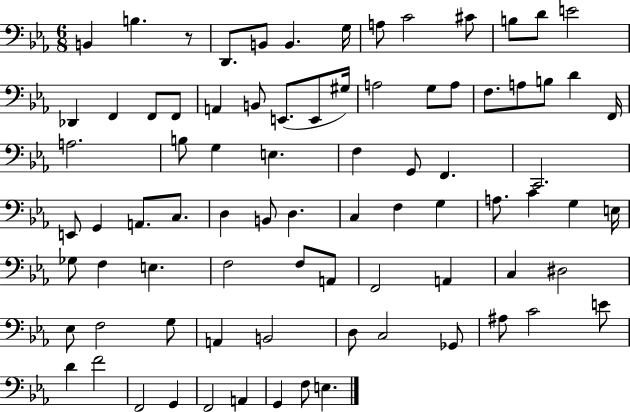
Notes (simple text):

B2/q B3/q. R/e D2/e. B2/e B2/q. G3/s A3/e C4/h C#4/e B3/e D4/e E4/h Db2/q F2/q F2/e F2/e A2/q B2/e E2/e. E2/e G#3/s A3/h G3/e A3/e F3/e. A3/e B3/e D4/q F2/s A3/h. B3/e G3/q E3/q. F3/q G2/e F2/q. C2/h. E2/e G2/q A2/e. C3/e. D3/q B2/e D3/q. C3/q F3/q G3/q A3/e. C4/q G3/q E3/s Gb3/e F3/q E3/q. F3/h F3/e A2/e F2/h A2/q C3/q D#3/h Eb3/e F3/h G3/e A2/q B2/h D3/e C3/h Gb2/e A#3/e C4/h E4/e D4/q F4/h F2/h G2/q F2/h A2/q G2/q F3/e E3/q.